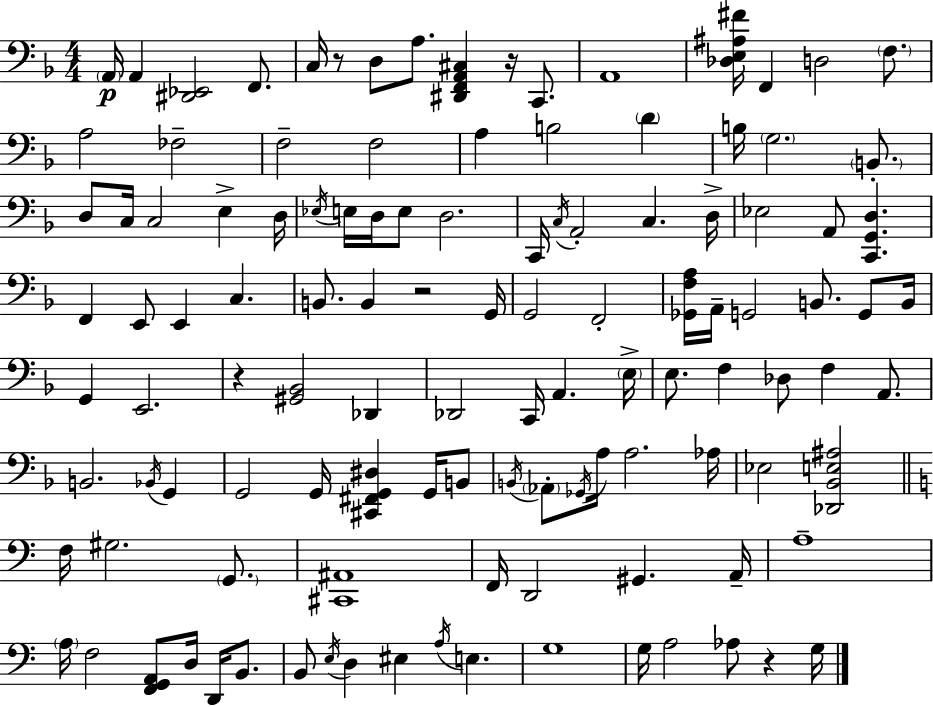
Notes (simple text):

A2/s A2/q [D#2,Eb2]/h F2/e. C3/s R/e D3/e A3/e. [D#2,F2,A2,C#3]/q R/s C2/e. A2/w [Db3,E3,A#3,F#4]/s F2/q D3/h F3/e. A3/h Fb3/h F3/h F3/h A3/q B3/h D4/q B3/s G3/h. B2/e. D3/e C3/s C3/h E3/q D3/s {Eb3/s} E3/s D3/s E3/e D3/h. C2/s {C3/s} A2/h C3/q. D3/s Eb3/h A2/e [C2,G2,D3]/q. F2/q E2/e E2/q C3/q. B2/e. B2/q R/h G2/s G2/h F2/h [Gb2,F3,A3]/s A2/s G2/h B2/e. G2/e B2/s G2/q E2/h. R/q [G#2,Bb2]/h Db2/q Db2/h C2/s A2/q. E3/s E3/e. F3/q Db3/e F3/q A2/e. B2/h. {Bb2/s} G2/q G2/h G2/s [C#2,F#2,G2,D#3]/q G2/s B2/e {B2/s} Ab2/e {Gb2/s} A3/s A3/h. Ab3/s Eb3/h [Db2,Bb2,E3,A#3]/h F3/s G#3/h. G2/e. [C#2,A#2]/w F2/s D2/h G#2/q. A2/s A3/w A3/s F3/h [F2,G2,A2]/e D3/s D2/s B2/e. B2/e {E3/s} D3/q E#3/q {A3/s} E3/q. G3/w G3/s A3/h Ab3/e R/q G3/s